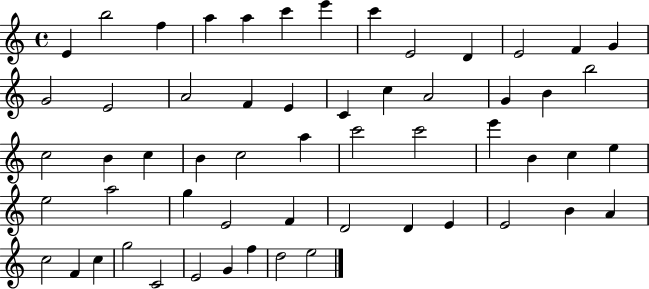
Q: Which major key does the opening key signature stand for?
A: C major